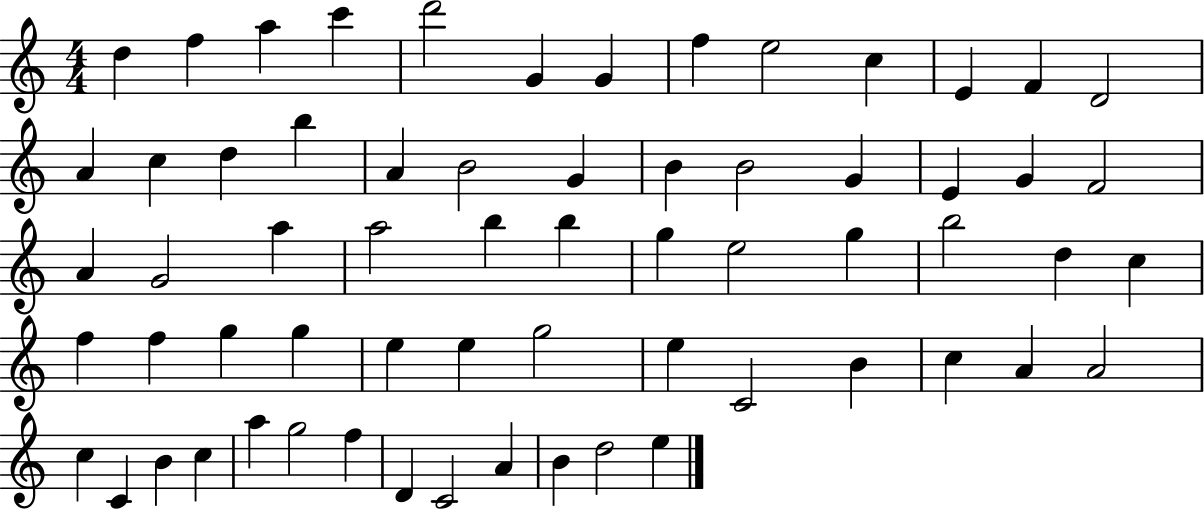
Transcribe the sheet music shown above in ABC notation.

X:1
T:
M:4/4
L:1/8
K:C
d2 f2 a2 c'2 | d'4 G2 G2 | f2 e4 c2 | E2 F2 D4 |
A2 c2 d2 b2 | A2 B4 G2 | B2 B4 G2 | E2 G2 F4 |
A2 G4 a2 | a4 b2 b2 | g2 e4 g2 | b4 d2 c2 |
f2 f2 g2 g2 | e2 e2 g4 | e2 C4 B2 | c2 A2 A4 |
c2 C2 B2 c2 | a2 g4 f2 | D2 C4 A2 | B2 d4 e2 |]